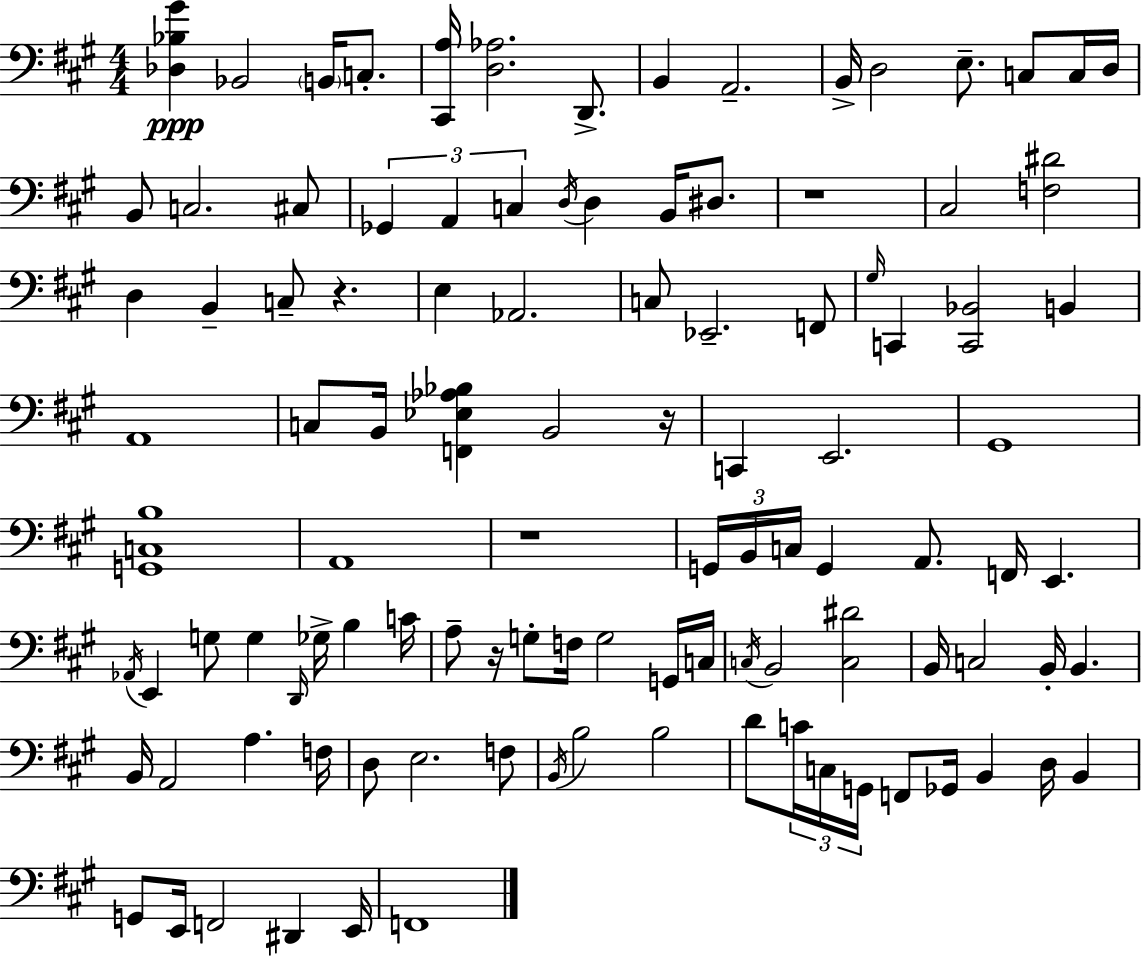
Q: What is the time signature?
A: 4/4